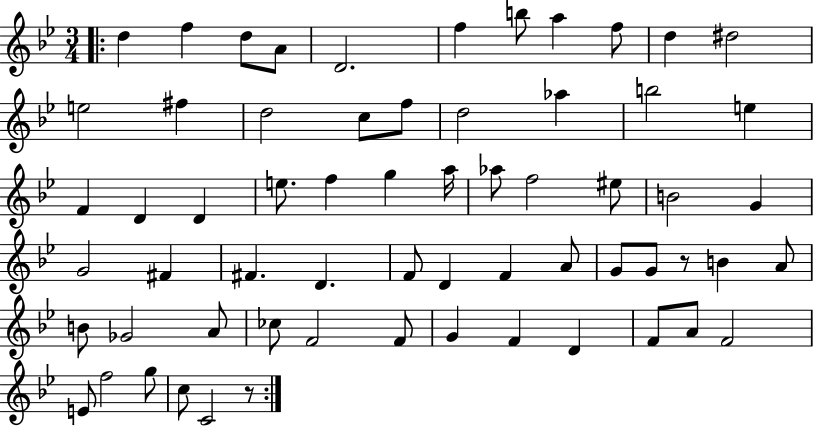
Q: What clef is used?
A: treble